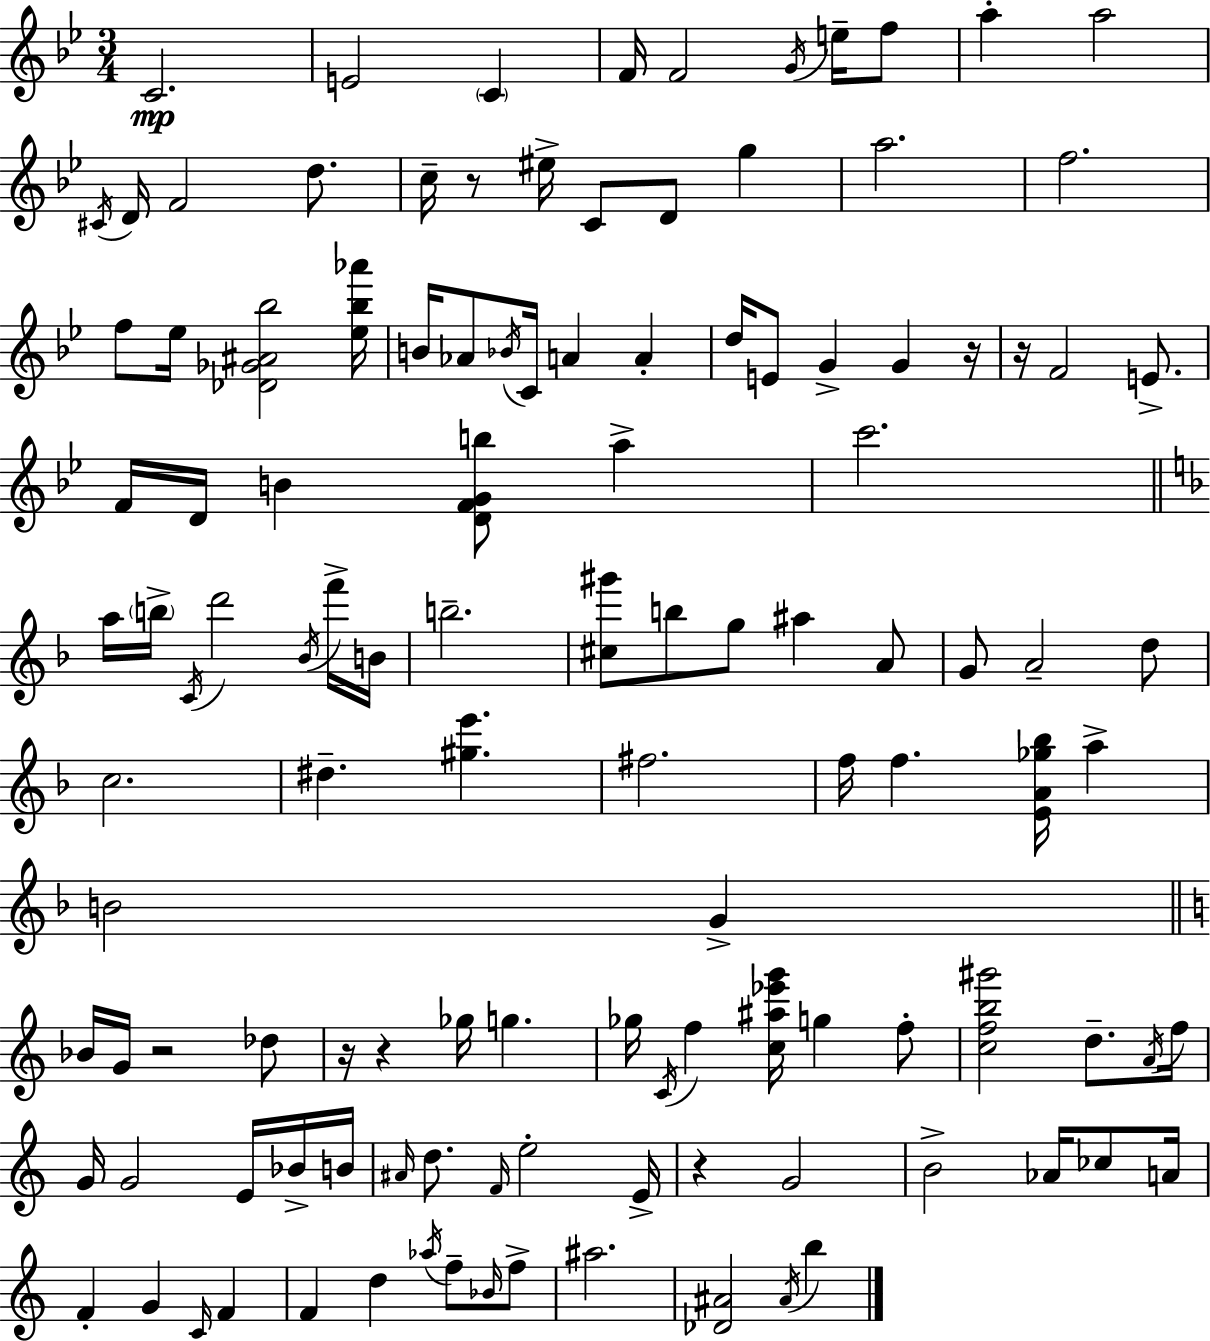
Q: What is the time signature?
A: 3/4